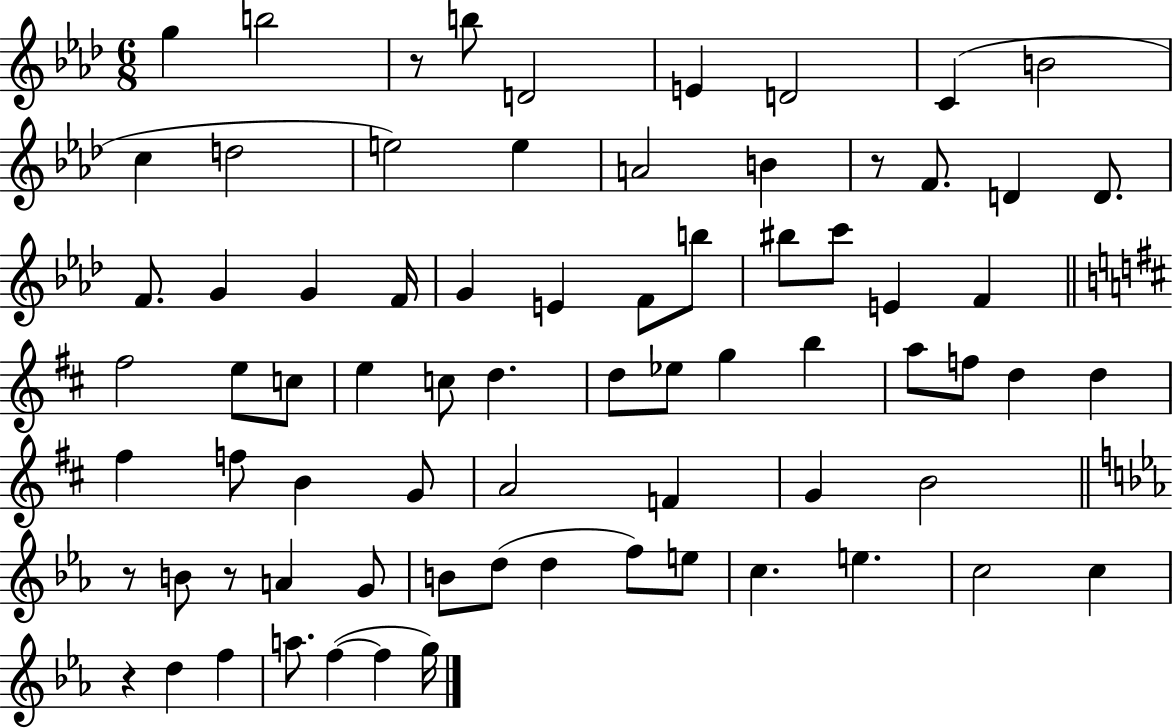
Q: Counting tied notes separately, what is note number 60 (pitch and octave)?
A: C5